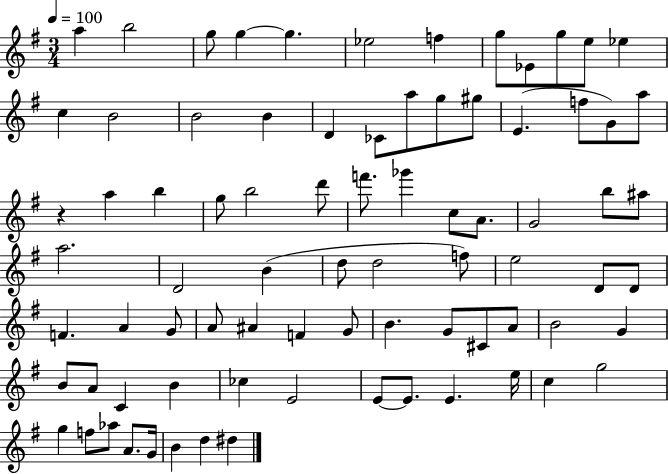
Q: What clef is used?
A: treble